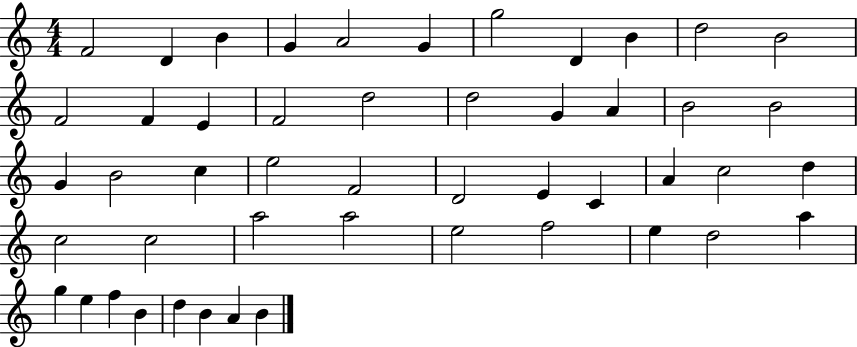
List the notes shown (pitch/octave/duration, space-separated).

F4/h D4/q B4/q G4/q A4/h G4/q G5/h D4/q B4/q D5/h B4/h F4/h F4/q E4/q F4/h D5/h D5/h G4/q A4/q B4/h B4/h G4/q B4/h C5/q E5/h F4/h D4/h E4/q C4/q A4/q C5/h D5/q C5/h C5/h A5/h A5/h E5/h F5/h E5/q D5/h A5/q G5/q E5/q F5/q B4/q D5/q B4/q A4/q B4/q